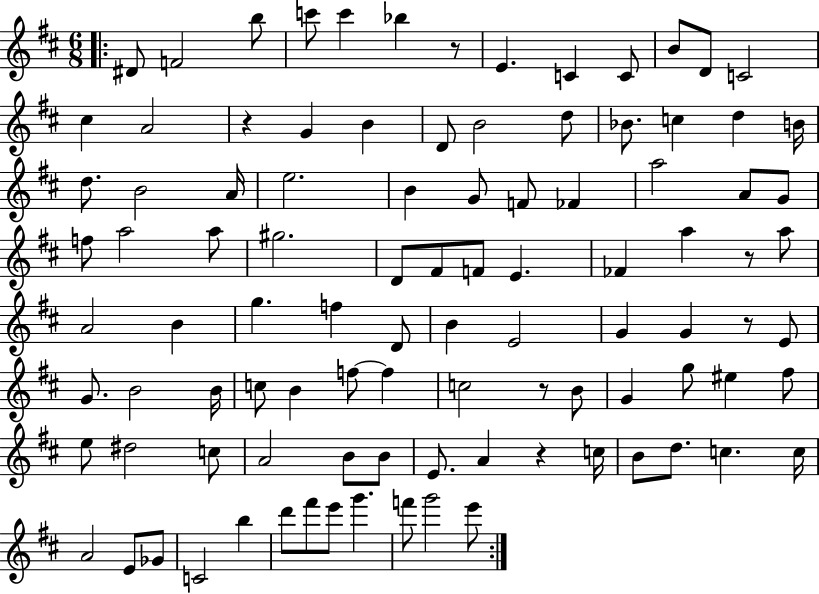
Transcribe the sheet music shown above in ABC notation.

X:1
T:
M:6/8
L:1/8
K:D
|: ^D =F4 b | =c' =c'2 _b2 z | E3 =C2 =C | B D =C4 |
c2 A4 | z2 G2 B2 | D B4 d | _B3/2 =c2 d2 =B/2 |
d3/2 B4 A/2 | e6 | B2 G =F _F2 | a4 A G |
=f a4 a | ^g6 | D F =F E3 | _F2 a2 z a |
A4 B2 | g3 =f2 D | B2 E4 | G2 G2 z E |
G3/2 B4 B/2 | =c B2 =f- =f2 | =c4 z B | G2 g ^e2 f |
e ^d4 =c | A4 B B | E3/2 A2 z2 =c/2 | B d3/2 =c3 =c/2 |
A4 E _G | =C4 b2 | d' f' e' g'3 | =f' g'4 e' :|